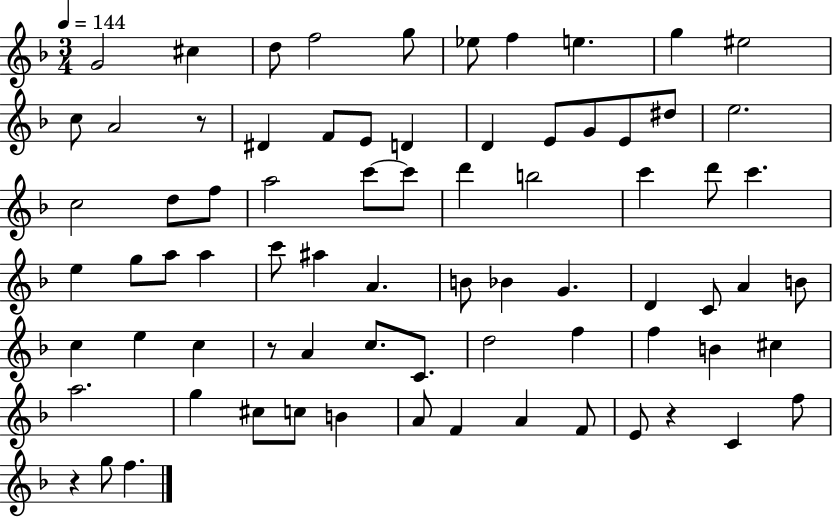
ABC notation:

X:1
T:
M:3/4
L:1/8
Q:1/4=144
K:F
G4 ^c2 | d f4 g | _e f2 =e3 | g2 ^e4 |
c A4 z | ^D2 F E =D2 | D2 E G E ^d | e6 |
c4 d f | a4 c'- c' | d'2 =b4 | c'2 d' c'3 |
e2 g a a2 | c' ^a2 =A3 | =B _B2 G3 | D2 C A2 =B |
c2 e2 c2 | z A2 c3/2 C3/2 | d4 f2 | f2 =B2 ^c2 |
a6 | g2 ^c =c =B2 | A F2 A2 F | E z2 C2 f |
z2 g f3 |]